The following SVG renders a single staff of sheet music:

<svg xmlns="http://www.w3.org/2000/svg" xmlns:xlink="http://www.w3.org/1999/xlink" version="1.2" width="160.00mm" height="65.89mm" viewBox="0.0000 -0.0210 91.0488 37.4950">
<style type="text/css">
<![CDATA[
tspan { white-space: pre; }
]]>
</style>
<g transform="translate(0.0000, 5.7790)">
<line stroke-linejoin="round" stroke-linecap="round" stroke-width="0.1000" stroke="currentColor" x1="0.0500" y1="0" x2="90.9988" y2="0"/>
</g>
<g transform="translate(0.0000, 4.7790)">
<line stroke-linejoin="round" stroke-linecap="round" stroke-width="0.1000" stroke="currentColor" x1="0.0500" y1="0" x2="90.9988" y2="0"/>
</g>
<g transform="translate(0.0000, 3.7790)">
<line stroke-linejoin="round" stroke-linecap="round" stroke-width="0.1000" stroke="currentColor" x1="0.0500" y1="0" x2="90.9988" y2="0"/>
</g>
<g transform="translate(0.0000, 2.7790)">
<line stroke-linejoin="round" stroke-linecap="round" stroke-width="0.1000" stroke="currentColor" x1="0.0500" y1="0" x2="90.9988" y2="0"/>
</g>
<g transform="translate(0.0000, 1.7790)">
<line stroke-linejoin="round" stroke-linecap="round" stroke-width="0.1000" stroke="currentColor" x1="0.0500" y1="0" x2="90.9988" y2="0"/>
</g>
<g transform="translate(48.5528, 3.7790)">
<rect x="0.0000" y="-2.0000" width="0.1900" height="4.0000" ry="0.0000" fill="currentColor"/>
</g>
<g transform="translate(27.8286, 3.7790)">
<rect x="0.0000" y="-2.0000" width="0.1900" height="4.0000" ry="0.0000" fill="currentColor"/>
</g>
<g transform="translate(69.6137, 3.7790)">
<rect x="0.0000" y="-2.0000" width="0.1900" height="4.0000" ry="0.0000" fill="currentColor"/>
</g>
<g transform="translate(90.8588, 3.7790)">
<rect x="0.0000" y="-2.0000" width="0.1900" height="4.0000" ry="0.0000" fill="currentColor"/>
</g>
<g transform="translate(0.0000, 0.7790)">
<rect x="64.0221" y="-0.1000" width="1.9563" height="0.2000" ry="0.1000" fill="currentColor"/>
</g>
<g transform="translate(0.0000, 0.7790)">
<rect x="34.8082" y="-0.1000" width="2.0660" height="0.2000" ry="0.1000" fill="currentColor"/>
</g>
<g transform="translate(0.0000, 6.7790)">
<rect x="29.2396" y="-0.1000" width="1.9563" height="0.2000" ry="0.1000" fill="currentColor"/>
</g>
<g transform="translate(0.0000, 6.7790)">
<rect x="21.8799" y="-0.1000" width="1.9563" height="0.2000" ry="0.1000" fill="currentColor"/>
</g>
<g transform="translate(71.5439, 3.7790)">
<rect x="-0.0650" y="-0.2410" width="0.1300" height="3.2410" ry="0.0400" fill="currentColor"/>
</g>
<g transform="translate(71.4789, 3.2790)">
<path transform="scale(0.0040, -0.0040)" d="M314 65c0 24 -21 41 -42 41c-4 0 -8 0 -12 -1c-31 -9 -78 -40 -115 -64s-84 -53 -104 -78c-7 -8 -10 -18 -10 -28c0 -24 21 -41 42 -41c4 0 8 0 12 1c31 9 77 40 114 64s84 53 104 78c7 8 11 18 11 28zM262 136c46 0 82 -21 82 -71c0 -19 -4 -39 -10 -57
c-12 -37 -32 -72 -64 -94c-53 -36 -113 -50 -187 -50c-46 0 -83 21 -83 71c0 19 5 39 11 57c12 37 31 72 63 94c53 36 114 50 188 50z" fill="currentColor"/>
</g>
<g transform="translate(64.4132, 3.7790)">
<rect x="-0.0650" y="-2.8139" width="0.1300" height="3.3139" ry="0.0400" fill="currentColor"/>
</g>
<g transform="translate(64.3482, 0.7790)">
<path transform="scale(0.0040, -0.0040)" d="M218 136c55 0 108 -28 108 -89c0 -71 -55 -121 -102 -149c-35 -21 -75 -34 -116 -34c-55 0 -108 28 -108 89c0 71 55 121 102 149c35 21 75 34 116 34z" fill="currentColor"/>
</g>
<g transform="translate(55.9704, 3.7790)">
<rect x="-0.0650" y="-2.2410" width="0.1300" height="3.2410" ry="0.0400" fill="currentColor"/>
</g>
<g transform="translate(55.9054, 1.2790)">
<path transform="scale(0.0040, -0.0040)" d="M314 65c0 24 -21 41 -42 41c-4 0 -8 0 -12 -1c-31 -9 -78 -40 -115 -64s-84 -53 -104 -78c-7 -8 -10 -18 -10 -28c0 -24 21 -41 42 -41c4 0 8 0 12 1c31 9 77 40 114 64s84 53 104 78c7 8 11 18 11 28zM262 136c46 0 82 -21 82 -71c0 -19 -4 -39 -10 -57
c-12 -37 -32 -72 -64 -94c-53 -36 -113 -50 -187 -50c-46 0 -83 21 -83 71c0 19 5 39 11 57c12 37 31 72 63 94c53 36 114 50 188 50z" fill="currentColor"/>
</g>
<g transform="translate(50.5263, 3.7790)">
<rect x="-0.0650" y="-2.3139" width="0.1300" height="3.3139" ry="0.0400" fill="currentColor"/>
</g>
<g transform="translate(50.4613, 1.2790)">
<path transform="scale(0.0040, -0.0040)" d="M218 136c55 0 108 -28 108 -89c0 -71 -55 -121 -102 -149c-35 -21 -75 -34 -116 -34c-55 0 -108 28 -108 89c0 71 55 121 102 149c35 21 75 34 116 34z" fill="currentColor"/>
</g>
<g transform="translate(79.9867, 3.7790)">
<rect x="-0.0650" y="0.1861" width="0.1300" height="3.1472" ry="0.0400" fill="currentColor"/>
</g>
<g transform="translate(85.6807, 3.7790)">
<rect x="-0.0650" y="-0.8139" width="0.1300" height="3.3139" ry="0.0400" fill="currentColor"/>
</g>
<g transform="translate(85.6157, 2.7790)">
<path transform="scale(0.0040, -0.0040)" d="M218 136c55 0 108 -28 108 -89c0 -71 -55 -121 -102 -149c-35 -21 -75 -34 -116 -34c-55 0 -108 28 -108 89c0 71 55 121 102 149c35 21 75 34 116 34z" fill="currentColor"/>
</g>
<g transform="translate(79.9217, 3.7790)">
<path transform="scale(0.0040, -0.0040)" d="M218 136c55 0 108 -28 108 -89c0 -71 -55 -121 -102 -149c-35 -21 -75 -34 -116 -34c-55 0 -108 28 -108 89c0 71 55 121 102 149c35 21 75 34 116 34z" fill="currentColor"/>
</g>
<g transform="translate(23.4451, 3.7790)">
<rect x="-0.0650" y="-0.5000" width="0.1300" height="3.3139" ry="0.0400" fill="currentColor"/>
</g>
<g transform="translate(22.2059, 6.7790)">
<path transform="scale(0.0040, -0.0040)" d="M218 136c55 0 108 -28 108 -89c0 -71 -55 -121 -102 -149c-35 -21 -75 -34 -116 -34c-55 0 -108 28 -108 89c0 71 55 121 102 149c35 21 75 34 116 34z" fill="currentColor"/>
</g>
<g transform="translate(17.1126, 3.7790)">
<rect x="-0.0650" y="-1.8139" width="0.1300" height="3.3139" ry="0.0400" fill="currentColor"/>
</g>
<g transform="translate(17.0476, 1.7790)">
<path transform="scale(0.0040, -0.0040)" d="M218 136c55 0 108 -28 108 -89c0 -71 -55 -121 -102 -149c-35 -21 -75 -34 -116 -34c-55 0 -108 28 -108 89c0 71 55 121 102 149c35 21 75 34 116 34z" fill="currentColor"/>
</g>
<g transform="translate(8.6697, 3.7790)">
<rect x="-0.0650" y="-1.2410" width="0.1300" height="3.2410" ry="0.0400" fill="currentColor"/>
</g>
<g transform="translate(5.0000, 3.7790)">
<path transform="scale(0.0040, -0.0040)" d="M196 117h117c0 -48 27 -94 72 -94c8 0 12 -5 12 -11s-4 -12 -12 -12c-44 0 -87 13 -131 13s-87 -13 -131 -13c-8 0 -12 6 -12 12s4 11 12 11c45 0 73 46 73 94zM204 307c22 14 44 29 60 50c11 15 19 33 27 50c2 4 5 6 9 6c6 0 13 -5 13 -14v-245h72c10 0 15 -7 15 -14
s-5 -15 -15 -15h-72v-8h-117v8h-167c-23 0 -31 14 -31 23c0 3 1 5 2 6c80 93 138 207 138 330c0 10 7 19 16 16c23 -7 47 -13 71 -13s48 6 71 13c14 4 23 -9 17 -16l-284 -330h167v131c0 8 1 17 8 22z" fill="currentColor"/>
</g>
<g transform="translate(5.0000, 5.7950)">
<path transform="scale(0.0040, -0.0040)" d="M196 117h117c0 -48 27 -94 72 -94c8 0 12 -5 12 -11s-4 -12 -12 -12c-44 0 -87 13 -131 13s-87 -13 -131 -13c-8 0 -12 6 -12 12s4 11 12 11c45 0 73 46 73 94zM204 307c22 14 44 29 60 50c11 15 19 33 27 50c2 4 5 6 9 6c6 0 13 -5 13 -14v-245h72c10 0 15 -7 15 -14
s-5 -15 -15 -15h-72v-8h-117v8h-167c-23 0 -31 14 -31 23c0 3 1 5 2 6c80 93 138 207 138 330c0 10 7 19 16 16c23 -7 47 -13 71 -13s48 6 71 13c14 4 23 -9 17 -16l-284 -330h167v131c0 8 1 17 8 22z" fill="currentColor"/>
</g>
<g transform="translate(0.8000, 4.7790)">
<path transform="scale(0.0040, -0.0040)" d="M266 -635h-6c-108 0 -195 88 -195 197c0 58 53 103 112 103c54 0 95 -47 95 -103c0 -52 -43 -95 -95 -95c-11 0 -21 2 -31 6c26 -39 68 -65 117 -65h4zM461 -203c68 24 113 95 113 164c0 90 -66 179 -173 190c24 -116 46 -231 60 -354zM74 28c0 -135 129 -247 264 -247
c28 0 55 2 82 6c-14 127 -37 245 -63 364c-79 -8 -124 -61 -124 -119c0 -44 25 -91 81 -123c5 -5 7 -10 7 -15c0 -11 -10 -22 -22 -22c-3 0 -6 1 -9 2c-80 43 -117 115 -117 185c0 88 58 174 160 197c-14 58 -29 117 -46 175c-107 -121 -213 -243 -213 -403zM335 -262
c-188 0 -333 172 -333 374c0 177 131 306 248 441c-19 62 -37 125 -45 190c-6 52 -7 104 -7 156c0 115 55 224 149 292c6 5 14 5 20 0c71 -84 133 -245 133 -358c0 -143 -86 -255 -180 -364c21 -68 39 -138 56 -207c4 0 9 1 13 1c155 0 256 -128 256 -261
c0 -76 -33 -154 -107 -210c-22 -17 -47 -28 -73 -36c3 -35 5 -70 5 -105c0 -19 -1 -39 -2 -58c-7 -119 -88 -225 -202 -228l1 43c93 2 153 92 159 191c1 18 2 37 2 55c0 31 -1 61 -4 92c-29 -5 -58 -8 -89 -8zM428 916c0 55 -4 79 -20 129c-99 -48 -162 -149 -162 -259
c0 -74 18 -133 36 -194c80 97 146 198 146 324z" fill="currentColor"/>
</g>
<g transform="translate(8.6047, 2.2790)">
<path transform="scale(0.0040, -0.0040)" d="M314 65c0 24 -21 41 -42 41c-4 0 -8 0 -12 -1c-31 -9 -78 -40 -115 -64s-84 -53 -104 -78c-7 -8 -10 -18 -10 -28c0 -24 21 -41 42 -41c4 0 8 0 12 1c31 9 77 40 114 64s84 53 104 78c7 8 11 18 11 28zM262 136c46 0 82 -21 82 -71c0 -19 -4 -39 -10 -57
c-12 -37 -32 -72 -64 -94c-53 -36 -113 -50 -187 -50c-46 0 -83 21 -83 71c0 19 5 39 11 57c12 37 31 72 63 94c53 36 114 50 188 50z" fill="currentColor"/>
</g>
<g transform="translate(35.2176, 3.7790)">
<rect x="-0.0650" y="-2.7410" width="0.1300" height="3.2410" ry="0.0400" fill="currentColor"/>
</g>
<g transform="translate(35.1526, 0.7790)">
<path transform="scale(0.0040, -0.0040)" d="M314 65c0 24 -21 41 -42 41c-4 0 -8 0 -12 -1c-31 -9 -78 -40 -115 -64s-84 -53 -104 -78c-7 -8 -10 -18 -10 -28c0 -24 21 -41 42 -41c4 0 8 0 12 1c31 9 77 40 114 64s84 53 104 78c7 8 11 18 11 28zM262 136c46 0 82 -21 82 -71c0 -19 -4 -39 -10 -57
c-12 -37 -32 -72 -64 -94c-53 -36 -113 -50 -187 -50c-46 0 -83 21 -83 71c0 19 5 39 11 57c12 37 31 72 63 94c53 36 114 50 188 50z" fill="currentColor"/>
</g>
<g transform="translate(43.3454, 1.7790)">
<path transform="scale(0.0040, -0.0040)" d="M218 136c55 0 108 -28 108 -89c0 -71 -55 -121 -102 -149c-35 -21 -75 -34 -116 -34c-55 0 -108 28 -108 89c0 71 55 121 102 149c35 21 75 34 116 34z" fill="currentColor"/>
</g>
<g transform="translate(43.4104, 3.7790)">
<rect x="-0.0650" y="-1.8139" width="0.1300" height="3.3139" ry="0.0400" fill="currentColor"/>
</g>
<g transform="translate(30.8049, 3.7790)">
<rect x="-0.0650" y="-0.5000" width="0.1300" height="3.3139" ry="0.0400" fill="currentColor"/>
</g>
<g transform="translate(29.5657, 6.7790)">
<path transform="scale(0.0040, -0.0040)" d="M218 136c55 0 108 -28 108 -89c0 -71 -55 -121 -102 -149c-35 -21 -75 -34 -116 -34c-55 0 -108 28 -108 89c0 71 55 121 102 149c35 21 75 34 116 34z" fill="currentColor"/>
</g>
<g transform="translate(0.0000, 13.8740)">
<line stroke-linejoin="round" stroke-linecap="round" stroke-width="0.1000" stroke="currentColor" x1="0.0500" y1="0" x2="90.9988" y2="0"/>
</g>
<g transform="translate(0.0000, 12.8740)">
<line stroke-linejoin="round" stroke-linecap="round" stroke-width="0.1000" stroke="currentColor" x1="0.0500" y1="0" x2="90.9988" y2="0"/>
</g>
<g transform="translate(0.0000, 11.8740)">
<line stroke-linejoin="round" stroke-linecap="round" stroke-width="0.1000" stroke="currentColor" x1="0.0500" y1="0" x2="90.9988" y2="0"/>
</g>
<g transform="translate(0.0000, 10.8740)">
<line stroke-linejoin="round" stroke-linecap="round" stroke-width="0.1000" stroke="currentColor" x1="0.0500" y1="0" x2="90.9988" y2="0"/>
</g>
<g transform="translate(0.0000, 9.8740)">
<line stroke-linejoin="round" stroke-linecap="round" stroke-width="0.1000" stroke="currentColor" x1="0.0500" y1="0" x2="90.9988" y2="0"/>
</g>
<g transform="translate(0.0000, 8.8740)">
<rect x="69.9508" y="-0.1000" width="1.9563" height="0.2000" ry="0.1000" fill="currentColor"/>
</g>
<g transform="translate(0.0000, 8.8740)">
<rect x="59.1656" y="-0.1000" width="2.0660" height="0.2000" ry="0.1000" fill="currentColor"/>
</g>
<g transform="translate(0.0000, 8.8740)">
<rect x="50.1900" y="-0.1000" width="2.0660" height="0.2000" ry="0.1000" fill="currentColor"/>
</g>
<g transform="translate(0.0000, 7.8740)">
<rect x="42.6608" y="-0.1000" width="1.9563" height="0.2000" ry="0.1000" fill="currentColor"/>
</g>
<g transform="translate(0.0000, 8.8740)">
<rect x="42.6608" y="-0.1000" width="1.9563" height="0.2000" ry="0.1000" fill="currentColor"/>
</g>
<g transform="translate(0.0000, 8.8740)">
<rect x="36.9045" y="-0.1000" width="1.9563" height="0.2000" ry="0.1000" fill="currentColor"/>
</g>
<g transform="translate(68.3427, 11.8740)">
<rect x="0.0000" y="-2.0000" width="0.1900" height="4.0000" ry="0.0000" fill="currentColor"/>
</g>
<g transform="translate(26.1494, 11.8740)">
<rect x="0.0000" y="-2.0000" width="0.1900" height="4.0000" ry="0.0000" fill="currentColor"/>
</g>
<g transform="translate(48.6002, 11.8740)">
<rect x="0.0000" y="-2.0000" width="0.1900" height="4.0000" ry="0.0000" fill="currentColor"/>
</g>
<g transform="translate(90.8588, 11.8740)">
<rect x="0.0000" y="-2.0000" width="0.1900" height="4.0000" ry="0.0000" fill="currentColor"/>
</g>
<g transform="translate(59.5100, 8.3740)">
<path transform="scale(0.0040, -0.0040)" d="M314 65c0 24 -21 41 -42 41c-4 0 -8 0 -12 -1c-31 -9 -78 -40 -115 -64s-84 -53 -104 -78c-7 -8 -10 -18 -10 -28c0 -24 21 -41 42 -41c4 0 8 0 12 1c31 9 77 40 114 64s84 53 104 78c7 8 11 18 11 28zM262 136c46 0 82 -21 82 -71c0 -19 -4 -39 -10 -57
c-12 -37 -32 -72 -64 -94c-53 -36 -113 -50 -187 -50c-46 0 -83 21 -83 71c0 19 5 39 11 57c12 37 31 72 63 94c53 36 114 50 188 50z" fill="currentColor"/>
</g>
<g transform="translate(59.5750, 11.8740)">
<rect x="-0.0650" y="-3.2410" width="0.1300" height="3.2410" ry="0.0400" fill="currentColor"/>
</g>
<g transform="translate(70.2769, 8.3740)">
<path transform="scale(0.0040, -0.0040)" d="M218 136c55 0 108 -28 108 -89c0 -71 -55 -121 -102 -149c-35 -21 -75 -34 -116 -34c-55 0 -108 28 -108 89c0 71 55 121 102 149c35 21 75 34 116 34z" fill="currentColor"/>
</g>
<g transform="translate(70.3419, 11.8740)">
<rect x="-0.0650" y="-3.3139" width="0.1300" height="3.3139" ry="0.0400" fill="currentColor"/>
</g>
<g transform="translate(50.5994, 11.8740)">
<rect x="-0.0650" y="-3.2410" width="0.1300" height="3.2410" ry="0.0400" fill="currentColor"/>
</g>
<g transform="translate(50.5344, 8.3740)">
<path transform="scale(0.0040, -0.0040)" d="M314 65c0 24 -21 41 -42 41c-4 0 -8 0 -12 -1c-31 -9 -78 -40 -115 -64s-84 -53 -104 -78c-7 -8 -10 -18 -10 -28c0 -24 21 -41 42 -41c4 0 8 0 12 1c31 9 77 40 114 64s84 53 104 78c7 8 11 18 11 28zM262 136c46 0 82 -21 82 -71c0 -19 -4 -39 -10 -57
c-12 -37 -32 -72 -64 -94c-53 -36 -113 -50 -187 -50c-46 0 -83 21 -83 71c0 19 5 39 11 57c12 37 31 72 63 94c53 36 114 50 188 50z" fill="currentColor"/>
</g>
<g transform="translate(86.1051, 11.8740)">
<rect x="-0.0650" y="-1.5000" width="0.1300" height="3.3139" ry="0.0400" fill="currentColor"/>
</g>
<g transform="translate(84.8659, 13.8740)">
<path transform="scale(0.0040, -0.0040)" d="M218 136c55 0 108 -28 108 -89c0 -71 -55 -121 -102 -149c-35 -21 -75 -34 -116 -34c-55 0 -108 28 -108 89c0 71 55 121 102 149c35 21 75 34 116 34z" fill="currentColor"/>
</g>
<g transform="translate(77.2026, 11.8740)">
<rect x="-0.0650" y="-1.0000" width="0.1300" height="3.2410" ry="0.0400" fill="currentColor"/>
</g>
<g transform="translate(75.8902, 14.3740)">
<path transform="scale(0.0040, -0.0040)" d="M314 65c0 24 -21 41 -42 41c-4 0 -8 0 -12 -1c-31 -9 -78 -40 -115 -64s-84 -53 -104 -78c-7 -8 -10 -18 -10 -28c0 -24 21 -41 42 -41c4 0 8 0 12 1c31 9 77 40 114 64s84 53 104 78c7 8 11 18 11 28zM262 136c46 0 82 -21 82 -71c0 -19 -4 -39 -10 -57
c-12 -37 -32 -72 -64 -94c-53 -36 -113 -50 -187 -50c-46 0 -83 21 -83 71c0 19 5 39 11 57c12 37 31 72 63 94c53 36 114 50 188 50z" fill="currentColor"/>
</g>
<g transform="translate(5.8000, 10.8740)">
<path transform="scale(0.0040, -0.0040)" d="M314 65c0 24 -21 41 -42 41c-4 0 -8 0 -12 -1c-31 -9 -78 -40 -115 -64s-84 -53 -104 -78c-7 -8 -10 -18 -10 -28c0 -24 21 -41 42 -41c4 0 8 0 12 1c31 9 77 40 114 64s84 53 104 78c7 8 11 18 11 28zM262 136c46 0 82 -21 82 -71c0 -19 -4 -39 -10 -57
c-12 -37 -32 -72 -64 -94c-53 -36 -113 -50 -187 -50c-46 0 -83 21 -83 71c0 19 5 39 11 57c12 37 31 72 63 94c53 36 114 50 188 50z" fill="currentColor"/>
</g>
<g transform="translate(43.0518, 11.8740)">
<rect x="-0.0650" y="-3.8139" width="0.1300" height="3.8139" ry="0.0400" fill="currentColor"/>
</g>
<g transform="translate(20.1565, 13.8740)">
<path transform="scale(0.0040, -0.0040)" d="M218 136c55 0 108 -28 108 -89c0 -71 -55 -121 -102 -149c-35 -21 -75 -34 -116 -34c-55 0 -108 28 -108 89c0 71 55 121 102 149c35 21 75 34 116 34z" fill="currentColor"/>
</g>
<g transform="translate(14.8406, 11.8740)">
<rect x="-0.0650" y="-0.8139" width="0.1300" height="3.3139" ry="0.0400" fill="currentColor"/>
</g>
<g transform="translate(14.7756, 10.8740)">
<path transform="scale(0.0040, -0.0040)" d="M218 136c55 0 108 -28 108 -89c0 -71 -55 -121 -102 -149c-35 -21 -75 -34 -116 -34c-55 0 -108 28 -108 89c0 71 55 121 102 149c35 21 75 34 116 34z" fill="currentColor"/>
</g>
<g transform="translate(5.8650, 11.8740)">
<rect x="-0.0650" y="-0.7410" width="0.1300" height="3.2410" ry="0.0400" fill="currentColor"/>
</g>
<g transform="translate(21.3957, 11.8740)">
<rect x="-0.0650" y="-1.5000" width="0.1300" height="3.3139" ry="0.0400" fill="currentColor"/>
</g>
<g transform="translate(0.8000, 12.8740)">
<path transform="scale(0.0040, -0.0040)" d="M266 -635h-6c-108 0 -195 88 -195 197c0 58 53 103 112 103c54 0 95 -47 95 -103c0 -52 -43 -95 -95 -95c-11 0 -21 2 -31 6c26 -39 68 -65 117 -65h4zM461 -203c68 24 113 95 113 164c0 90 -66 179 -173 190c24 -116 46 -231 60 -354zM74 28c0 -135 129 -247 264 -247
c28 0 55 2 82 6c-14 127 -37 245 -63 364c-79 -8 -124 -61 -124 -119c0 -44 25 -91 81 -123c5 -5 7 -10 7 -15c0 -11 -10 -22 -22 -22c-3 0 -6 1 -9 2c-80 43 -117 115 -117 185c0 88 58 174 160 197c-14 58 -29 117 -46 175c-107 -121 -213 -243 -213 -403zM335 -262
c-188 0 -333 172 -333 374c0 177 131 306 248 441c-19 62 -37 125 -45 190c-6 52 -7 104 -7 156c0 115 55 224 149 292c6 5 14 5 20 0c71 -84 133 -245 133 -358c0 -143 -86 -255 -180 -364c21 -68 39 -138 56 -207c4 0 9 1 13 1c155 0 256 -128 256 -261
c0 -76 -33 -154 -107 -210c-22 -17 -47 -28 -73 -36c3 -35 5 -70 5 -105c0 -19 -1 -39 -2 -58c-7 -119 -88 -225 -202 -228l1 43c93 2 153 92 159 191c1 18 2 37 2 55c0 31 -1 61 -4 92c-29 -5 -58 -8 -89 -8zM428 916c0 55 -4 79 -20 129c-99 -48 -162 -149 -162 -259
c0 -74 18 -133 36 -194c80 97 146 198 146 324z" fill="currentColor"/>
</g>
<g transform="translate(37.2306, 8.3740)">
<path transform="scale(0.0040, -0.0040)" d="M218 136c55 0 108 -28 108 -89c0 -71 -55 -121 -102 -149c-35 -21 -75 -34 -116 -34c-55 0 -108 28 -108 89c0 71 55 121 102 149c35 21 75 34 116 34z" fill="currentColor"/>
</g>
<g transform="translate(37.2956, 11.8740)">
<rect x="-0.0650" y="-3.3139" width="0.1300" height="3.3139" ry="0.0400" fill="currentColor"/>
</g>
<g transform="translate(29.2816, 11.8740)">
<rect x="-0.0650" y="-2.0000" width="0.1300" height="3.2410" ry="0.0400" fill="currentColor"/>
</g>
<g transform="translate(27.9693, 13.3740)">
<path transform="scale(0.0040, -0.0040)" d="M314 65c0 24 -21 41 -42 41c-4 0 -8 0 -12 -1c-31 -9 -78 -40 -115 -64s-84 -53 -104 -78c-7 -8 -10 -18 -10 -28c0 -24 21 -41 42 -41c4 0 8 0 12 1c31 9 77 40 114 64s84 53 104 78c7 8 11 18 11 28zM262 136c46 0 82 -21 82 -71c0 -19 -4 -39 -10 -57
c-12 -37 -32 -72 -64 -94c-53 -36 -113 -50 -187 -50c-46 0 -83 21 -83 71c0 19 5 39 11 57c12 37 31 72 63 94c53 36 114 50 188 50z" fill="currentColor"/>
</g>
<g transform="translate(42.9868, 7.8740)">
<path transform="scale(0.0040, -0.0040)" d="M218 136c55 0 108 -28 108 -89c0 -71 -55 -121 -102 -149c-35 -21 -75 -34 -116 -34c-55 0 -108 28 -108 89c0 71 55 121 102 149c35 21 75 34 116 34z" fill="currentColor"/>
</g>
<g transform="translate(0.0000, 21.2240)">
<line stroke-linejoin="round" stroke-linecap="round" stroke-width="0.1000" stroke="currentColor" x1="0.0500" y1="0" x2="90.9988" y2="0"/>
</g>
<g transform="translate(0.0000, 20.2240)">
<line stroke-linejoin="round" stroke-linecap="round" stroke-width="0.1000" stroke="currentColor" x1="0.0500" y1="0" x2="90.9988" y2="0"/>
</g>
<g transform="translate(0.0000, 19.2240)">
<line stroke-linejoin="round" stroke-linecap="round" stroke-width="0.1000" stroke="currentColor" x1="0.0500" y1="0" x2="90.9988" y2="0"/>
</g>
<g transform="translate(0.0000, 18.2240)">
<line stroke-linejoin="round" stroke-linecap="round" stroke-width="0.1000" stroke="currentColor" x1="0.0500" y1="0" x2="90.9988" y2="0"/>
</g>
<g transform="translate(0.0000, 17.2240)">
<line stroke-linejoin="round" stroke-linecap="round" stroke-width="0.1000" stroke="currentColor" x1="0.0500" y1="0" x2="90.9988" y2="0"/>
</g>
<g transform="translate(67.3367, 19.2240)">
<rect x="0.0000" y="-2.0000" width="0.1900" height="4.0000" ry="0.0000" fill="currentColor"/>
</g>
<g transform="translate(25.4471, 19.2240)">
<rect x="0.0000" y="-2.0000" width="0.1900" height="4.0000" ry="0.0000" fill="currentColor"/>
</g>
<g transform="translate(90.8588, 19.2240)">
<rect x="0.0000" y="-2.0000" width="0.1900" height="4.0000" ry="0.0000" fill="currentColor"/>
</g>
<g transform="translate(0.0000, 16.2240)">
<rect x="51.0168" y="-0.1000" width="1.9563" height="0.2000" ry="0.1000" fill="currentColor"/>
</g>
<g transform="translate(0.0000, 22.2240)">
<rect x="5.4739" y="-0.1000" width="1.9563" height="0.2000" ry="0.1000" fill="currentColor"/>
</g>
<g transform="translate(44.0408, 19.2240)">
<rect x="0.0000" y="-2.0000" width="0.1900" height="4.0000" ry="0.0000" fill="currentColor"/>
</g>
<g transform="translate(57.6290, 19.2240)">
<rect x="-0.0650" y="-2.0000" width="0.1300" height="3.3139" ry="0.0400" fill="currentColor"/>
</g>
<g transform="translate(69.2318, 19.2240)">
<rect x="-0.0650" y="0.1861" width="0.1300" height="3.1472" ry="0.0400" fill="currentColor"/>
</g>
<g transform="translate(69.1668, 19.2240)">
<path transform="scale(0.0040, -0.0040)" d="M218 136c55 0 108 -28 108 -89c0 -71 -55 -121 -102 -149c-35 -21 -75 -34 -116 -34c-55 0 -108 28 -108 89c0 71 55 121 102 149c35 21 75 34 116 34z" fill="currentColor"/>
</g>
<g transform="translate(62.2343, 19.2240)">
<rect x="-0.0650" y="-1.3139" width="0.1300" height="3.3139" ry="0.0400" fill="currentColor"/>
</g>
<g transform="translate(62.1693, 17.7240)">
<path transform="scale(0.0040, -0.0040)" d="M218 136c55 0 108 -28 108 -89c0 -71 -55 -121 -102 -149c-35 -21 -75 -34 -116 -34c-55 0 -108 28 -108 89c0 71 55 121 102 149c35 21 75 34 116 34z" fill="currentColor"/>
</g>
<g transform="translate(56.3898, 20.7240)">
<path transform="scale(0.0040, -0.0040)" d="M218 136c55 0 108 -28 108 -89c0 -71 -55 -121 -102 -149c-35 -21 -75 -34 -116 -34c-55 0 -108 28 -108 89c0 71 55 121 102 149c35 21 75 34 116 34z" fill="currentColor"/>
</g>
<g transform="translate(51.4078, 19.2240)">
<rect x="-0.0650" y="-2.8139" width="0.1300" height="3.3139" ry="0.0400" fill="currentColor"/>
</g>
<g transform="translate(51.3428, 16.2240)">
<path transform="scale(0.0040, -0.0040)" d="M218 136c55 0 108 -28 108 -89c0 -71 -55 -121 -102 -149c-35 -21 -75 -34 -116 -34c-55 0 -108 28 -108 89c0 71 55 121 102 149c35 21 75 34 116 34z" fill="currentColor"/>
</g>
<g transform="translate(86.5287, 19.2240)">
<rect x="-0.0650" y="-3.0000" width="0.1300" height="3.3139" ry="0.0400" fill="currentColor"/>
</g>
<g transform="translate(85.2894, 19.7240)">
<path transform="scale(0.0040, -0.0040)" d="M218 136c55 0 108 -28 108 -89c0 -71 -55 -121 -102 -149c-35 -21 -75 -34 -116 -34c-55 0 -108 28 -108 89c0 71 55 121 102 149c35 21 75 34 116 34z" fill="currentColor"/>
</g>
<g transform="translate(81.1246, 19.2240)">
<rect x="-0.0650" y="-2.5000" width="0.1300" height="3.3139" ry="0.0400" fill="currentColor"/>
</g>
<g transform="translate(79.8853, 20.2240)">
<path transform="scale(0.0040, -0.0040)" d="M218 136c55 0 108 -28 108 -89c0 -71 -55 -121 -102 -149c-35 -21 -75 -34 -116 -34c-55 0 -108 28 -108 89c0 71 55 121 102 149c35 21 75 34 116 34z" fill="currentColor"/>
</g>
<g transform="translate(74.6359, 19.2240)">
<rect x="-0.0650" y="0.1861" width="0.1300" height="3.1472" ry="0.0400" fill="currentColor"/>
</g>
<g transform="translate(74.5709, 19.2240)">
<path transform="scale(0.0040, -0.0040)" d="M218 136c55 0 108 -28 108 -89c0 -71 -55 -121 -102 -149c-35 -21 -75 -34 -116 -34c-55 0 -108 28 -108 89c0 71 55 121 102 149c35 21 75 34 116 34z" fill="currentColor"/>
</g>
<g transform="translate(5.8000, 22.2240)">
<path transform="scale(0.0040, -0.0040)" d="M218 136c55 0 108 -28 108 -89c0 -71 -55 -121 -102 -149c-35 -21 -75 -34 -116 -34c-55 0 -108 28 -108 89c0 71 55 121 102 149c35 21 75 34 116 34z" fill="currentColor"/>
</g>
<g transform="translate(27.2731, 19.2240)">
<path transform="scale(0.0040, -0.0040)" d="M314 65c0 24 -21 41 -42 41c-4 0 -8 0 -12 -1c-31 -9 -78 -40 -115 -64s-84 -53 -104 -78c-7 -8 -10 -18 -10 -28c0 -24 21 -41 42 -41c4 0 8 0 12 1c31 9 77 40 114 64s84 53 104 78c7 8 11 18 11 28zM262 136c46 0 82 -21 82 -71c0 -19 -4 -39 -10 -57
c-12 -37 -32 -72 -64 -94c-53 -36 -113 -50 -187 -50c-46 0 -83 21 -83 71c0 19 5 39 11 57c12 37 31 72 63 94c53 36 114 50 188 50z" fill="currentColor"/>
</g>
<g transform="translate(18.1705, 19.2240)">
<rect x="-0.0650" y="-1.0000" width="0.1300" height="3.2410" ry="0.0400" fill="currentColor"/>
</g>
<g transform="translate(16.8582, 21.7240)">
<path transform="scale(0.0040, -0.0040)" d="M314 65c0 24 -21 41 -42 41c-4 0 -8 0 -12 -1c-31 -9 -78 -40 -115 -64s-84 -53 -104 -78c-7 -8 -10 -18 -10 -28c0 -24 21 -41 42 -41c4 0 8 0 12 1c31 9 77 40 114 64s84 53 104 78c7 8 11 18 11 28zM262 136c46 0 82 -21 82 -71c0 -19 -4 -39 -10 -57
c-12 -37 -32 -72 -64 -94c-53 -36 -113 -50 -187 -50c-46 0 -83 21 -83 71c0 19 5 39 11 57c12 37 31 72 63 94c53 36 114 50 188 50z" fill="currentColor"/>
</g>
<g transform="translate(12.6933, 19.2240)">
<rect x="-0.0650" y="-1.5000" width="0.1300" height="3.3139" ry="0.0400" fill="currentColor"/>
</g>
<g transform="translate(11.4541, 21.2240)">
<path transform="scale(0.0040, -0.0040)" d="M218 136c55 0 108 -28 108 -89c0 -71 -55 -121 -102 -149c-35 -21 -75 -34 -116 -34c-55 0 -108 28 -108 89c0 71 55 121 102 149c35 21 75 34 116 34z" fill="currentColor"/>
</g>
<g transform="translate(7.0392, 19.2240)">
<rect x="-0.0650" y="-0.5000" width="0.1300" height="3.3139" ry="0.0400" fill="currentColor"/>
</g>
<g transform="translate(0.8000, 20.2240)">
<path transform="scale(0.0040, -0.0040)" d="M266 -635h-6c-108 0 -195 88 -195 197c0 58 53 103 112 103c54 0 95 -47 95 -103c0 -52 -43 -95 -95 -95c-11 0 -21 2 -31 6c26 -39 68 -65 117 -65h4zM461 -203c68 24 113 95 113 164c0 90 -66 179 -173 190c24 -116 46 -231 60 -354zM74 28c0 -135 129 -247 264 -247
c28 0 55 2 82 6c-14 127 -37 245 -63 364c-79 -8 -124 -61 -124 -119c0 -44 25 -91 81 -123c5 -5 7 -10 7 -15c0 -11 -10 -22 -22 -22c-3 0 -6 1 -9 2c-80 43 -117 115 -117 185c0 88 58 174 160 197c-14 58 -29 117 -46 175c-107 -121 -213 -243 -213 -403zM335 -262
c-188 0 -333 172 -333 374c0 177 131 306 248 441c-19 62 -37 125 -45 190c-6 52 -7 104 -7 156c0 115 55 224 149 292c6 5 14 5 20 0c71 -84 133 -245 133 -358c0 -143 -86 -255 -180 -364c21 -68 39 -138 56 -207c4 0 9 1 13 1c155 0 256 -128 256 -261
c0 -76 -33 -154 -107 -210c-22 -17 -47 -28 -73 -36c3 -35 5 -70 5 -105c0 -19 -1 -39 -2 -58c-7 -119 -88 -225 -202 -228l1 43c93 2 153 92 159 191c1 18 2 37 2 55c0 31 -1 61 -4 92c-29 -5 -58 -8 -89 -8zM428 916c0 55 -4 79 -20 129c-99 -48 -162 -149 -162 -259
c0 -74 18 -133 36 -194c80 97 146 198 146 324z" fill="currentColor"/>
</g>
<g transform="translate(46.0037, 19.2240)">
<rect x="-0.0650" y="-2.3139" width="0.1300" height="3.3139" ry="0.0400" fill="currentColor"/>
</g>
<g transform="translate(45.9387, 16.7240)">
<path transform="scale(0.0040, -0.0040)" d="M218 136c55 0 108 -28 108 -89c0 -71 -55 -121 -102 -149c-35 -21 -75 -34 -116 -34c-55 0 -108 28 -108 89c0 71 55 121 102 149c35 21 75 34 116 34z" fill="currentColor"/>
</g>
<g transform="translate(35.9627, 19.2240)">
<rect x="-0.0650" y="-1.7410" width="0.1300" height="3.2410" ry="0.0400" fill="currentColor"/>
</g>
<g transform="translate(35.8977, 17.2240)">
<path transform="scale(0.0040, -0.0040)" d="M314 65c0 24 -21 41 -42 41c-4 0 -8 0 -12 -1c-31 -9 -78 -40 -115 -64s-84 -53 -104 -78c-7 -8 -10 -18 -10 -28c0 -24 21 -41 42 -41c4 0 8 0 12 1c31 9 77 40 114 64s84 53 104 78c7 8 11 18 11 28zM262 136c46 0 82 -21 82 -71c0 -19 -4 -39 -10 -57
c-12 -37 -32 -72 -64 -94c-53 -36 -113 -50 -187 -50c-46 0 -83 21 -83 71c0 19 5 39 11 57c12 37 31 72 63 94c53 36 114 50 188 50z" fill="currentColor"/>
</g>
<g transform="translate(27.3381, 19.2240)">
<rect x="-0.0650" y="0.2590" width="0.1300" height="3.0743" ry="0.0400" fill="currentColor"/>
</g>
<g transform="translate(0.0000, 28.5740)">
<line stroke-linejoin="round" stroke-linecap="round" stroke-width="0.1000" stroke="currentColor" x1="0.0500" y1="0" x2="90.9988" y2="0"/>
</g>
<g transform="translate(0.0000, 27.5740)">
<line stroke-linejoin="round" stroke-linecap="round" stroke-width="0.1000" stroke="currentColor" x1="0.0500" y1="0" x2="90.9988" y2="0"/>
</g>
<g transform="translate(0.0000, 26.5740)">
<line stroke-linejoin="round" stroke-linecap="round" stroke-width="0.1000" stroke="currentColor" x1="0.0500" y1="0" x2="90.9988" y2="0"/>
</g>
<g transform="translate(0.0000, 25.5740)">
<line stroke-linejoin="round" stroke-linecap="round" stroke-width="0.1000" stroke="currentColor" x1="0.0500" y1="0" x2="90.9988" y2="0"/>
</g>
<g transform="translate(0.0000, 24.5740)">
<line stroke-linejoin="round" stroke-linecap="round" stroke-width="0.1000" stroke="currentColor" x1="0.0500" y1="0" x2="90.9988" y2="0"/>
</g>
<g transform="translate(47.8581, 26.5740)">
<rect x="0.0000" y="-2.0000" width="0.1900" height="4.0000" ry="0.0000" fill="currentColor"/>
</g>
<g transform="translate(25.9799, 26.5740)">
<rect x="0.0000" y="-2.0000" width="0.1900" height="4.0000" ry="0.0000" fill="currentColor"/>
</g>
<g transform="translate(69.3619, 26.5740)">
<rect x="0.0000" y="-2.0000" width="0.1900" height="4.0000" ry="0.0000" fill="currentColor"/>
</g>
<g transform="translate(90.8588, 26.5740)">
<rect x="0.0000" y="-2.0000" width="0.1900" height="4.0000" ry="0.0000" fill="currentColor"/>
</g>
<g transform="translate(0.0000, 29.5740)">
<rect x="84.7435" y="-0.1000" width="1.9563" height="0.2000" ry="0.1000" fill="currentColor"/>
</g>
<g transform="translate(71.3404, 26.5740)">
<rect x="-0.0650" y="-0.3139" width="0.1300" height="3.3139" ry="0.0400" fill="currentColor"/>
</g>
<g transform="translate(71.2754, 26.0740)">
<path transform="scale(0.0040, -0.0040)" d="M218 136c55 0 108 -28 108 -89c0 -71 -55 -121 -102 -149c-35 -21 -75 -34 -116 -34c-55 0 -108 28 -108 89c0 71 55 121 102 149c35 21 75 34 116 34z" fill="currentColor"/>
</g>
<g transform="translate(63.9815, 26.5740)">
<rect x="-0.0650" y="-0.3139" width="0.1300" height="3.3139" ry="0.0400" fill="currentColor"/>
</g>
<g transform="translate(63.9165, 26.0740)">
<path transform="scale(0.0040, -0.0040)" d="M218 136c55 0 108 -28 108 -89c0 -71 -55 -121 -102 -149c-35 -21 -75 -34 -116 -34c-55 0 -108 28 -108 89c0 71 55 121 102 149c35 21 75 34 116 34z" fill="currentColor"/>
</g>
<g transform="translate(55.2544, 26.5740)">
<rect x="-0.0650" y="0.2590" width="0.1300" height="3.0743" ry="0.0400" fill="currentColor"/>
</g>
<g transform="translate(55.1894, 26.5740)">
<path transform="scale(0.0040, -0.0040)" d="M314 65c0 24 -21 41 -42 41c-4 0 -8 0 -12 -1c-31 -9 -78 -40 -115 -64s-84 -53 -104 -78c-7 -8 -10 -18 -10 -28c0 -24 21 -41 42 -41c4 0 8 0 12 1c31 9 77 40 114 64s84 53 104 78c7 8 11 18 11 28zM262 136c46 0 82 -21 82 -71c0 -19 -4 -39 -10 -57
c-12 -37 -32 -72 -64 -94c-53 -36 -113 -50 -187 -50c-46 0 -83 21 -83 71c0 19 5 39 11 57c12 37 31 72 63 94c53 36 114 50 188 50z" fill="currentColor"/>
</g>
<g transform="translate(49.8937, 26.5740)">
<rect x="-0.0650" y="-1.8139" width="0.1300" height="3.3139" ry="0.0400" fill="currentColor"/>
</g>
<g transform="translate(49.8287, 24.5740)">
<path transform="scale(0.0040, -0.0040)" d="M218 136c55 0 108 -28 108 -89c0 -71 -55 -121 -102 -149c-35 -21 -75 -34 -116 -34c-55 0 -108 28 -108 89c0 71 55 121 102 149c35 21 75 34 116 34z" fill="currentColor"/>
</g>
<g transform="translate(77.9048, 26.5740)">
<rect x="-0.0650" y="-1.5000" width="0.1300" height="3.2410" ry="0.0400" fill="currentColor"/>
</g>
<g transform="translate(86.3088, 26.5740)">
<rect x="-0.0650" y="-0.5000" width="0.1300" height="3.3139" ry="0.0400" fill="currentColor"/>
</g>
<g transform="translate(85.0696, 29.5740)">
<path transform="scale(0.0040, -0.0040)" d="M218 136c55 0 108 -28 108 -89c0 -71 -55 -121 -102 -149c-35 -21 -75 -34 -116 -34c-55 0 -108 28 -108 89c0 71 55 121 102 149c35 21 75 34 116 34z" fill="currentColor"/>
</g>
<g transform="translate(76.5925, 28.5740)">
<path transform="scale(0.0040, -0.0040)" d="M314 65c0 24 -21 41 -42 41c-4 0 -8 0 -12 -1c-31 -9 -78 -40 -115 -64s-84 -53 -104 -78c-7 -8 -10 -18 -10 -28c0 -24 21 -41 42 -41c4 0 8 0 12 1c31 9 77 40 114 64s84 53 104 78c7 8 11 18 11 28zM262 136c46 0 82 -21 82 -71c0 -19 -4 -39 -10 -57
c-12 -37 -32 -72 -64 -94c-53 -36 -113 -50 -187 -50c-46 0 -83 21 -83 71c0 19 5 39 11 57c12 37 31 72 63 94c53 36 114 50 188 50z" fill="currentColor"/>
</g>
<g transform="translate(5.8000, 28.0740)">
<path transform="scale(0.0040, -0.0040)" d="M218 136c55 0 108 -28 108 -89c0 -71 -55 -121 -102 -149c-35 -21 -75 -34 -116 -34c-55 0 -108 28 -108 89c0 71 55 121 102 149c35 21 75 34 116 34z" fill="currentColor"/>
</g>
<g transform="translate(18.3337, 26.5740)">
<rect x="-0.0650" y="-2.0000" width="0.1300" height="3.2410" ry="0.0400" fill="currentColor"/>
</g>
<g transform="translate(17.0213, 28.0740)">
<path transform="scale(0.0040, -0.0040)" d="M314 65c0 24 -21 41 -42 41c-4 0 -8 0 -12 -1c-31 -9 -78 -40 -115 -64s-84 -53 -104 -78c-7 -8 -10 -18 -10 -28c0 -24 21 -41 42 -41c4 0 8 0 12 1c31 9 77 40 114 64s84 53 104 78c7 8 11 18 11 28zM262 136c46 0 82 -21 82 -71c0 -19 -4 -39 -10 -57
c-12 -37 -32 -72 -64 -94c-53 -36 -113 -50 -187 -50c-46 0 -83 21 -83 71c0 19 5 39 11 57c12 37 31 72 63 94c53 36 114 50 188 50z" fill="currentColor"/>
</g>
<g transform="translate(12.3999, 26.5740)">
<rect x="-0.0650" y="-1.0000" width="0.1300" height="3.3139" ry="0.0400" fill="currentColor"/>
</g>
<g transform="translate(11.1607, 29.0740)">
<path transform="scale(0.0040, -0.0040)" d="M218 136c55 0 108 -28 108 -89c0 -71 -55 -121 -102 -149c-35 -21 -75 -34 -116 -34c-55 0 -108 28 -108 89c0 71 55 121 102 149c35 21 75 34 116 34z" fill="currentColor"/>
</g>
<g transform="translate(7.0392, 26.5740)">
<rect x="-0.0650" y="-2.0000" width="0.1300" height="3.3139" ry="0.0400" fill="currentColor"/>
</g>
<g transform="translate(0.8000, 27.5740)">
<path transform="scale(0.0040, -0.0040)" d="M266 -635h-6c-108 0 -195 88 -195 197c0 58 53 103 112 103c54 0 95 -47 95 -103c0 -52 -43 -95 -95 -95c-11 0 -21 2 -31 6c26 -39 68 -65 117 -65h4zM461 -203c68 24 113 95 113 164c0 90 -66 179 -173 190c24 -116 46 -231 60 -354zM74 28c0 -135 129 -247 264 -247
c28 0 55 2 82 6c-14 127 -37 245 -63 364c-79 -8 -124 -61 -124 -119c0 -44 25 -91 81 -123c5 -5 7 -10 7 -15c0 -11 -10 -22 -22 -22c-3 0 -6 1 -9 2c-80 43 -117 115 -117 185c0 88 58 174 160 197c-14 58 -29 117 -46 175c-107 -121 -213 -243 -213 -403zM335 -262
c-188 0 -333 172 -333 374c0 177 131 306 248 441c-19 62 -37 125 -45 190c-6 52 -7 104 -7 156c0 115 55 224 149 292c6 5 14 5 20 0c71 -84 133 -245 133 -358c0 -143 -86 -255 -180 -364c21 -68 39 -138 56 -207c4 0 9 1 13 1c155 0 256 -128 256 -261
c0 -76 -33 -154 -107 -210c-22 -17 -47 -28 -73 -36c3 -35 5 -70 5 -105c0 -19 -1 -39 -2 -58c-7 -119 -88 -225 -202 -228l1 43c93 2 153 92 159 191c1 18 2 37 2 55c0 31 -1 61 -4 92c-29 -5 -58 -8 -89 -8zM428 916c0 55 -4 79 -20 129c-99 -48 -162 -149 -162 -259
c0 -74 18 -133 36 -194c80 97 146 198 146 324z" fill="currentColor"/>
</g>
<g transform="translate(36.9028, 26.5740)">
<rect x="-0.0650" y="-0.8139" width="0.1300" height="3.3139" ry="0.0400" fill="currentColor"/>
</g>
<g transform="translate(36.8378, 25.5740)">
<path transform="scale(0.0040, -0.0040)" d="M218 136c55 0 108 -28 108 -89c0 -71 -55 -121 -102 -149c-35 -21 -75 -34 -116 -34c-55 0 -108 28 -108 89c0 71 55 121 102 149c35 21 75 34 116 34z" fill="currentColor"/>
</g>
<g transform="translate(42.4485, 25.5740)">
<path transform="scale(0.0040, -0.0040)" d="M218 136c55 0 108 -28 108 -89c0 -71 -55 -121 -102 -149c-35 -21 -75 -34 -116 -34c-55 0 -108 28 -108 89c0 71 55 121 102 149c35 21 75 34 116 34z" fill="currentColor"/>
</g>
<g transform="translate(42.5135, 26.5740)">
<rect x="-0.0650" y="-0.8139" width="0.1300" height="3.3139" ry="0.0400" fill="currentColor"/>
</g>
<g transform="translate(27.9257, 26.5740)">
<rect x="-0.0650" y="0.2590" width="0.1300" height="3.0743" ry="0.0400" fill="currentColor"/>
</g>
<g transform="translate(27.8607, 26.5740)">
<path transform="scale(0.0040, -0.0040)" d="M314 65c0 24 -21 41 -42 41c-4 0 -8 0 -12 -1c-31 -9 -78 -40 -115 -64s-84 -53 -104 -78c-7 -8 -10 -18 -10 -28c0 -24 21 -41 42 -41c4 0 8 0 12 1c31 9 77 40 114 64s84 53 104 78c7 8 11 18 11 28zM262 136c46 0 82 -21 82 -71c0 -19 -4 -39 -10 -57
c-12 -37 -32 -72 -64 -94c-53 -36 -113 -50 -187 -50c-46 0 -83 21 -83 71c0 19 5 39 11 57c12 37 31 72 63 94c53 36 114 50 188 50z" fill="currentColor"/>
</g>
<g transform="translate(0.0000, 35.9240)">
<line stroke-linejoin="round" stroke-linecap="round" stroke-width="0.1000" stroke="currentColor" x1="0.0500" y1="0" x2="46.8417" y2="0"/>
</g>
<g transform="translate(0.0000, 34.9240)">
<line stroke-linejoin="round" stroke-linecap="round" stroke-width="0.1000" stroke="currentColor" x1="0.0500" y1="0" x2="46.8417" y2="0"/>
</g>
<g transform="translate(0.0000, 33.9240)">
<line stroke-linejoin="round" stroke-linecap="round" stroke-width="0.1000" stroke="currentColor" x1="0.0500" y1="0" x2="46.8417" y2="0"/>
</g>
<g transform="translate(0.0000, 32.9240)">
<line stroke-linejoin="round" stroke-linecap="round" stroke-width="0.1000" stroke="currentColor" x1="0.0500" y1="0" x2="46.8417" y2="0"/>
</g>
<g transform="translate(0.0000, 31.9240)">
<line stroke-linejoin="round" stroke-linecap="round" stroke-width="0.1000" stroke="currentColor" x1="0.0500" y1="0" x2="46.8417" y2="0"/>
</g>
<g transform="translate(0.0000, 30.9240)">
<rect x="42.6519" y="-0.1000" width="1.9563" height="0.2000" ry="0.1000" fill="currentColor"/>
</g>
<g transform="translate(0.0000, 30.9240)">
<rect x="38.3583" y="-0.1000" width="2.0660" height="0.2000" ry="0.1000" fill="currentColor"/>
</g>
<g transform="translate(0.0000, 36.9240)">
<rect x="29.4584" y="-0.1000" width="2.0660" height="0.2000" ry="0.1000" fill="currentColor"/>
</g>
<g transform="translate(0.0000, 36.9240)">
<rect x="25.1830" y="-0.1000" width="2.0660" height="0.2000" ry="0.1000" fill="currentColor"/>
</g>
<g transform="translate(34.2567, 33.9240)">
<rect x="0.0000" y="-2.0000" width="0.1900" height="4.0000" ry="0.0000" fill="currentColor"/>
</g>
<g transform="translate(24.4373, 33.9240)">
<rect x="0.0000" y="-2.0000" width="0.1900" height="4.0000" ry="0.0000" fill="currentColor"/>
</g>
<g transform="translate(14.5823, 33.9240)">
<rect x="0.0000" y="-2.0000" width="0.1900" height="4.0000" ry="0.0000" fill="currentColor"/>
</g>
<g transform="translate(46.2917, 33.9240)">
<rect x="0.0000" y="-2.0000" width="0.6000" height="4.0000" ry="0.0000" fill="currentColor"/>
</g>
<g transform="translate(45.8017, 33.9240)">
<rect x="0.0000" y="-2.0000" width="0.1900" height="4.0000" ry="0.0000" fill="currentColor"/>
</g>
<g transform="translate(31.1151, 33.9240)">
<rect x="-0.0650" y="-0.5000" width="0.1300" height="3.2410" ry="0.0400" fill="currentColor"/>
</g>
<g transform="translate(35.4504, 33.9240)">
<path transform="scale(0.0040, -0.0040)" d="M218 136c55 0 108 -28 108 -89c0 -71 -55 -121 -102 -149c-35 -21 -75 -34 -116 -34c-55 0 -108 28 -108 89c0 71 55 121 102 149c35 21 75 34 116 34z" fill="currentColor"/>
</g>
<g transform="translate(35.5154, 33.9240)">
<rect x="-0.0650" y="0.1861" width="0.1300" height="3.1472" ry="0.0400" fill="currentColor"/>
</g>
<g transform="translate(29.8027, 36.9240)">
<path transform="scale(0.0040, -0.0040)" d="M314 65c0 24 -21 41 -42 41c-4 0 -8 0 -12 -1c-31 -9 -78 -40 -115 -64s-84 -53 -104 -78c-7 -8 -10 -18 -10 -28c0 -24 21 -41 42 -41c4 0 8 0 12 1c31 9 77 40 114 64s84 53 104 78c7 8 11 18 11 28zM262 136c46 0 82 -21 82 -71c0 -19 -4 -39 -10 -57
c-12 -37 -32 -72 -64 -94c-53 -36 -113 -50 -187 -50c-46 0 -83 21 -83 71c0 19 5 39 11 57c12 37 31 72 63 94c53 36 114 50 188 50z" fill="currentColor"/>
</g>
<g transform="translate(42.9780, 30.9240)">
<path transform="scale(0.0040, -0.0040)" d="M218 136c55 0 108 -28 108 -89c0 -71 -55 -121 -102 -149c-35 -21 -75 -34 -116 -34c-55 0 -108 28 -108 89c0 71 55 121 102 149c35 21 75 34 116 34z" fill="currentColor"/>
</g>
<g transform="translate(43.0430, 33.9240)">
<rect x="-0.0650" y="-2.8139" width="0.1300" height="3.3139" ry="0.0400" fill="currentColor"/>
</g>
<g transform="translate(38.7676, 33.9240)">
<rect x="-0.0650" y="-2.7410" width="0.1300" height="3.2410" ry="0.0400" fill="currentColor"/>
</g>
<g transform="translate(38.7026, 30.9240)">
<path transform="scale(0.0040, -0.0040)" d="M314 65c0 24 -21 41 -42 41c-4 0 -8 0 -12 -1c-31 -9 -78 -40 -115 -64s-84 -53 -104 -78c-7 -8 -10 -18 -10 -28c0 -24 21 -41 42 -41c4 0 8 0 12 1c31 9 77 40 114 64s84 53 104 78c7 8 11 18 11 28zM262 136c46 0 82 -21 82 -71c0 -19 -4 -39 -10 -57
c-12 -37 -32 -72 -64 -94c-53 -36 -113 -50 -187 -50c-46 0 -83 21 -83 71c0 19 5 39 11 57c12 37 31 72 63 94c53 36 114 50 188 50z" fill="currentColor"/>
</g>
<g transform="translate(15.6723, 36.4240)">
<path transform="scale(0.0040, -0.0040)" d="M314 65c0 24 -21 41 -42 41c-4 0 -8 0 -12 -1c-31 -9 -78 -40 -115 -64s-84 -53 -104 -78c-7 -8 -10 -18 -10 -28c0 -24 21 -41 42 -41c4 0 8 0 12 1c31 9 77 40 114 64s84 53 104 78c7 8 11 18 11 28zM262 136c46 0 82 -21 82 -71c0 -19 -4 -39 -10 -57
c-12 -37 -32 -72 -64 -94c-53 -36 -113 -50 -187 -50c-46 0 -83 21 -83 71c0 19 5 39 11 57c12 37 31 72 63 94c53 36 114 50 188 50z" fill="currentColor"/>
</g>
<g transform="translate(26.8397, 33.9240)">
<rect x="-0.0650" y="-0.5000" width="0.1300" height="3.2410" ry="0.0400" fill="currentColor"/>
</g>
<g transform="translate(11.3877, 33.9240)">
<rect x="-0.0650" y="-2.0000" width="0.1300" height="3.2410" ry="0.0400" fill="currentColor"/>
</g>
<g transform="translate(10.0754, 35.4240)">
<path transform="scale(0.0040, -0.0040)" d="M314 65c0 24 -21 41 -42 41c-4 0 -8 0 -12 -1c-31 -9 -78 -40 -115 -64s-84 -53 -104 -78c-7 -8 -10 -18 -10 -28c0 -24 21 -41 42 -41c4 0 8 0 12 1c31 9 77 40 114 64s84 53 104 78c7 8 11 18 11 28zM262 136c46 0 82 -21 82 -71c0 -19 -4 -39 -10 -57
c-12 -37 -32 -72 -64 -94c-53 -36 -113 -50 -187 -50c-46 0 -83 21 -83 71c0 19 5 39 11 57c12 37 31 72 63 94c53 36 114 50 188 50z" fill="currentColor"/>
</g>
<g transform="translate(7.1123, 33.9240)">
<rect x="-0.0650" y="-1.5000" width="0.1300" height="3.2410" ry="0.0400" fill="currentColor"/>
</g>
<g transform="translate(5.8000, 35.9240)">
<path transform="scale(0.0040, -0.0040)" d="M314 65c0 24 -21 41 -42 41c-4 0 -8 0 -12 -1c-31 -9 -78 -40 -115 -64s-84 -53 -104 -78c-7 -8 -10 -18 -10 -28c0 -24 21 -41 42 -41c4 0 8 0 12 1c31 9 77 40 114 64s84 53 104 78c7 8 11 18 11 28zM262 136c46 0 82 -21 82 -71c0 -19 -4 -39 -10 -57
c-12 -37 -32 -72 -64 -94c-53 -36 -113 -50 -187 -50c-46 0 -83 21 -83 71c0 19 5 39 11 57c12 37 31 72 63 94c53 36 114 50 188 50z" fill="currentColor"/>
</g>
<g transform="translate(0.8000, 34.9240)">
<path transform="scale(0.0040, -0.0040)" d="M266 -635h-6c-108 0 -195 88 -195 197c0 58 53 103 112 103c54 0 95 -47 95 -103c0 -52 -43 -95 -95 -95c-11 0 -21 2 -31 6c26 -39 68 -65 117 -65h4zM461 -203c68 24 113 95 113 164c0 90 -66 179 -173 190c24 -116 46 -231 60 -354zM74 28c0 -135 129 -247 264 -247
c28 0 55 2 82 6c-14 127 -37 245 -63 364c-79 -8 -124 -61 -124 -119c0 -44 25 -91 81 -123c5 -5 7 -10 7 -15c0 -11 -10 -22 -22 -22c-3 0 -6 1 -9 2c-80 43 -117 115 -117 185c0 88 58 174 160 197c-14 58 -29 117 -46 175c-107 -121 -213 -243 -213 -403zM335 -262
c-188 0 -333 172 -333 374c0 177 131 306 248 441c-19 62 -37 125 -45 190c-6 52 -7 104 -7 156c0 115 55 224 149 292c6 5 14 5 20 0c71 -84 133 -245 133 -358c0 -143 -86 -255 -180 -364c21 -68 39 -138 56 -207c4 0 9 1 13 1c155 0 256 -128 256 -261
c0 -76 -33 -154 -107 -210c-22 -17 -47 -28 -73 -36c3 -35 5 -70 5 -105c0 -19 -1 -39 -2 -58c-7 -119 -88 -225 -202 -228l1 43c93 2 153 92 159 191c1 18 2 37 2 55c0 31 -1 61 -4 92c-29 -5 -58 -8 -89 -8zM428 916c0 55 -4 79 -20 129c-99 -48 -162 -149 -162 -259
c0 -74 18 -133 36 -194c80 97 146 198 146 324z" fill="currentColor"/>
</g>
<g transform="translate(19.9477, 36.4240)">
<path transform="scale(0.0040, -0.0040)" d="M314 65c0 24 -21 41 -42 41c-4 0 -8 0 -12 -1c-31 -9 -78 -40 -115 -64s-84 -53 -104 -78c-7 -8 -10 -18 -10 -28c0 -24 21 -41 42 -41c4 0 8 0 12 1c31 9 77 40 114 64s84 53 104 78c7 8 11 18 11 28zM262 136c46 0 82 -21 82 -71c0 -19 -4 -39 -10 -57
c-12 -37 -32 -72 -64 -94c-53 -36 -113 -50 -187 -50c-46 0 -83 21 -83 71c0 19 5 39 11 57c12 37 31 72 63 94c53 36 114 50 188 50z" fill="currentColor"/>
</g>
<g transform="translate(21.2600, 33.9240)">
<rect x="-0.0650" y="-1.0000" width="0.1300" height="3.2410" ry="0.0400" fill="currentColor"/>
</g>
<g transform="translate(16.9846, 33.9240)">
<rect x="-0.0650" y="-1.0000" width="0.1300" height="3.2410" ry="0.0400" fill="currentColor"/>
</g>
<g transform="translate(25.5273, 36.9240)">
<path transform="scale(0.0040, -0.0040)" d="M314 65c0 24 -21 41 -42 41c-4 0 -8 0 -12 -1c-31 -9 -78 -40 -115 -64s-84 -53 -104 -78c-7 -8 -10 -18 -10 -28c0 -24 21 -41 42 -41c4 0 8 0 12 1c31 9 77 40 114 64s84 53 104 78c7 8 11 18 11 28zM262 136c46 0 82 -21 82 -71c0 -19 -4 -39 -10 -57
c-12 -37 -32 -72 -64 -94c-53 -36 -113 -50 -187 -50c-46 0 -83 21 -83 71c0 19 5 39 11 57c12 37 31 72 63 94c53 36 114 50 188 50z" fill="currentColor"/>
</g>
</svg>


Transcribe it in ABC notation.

X:1
T:
M:4/4
L:1/8
K:C
e4 f2 C2 | C2 a4 f2 | g2 g4 a2 | c4 B2 d2 |
d4 d2 E2 | F4 b2 c'2 | b4 b4 | b2 D4 E2 |
C2 E2 D4 | B4 f4 | g2 a2 F2 e2 | B2 B2 G2 A2 |
F2 D2 F4 | B4 d2 d2 | f2 B4 c2 | c2 E4 C2 |
E4 F4 | D4 D4 | C4 C4 | B2 a4 a2 |]